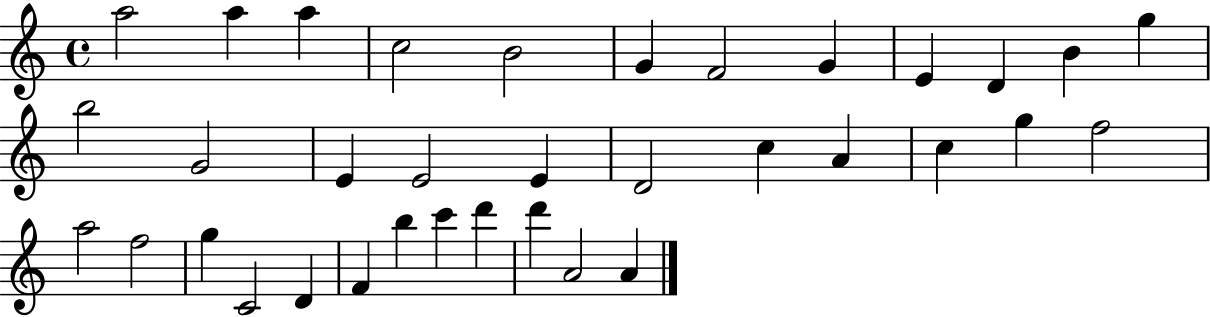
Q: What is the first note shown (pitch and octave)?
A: A5